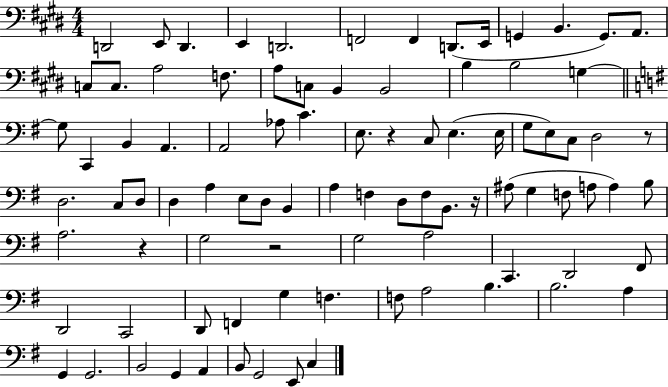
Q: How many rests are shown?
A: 5